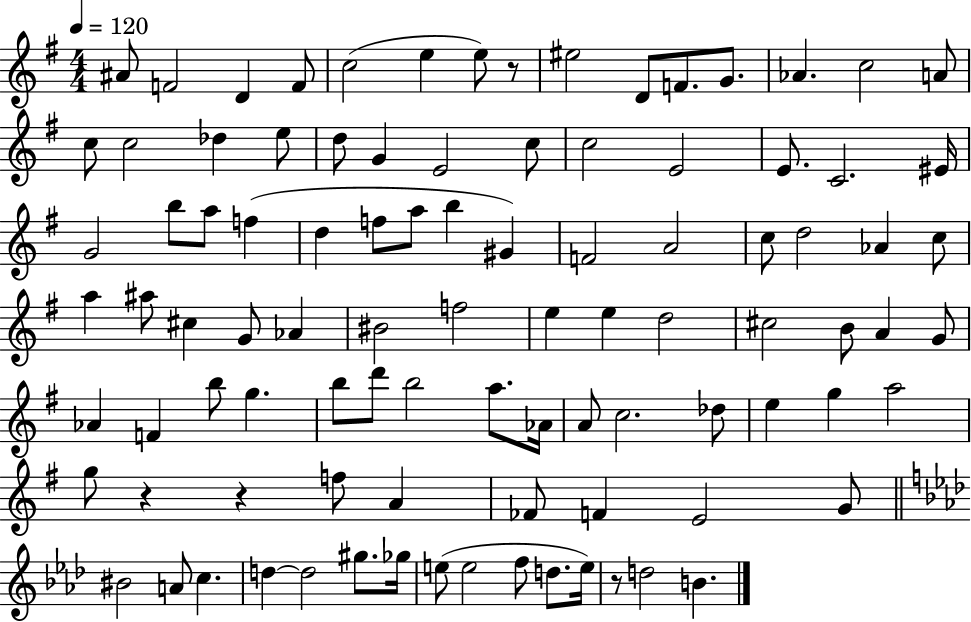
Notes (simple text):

A#4/e F4/h D4/q F4/e C5/h E5/q E5/e R/e E#5/h D4/e F4/e. G4/e. Ab4/q. C5/h A4/e C5/e C5/h Db5/q E5/e D5/e G4/q E4/h C5/e C5/h E4/h E4/e. C4/h. E#4/s G4/h B5/e A5/e F5/q D5/q F5/e A5/e B5/q G#4/q F4/h A4/h C5/e D5/h Ab4/q C5/e A5/q A#5/e C#5/q G4/e Ab4/q B#4/h F5/h E5/q E5/q D5/h C#5/h B4/e A4/q G4/e Ab4/q F4/q B5/e G5/q. B5/e D6/e B5/h A5/e. Ab4/s A4/e C5/h. Db5/e E5/q G5/q A5/h G5/e R/q R/q F5/e A4/q Fb4/e F4/q E4/h G4/e B#4/h A4/e C5/q. D5/q D5/h G#5/e. Gb5/s E5/e E5/h F5/e D5/e. E5/s R/e D5/h B4/q.